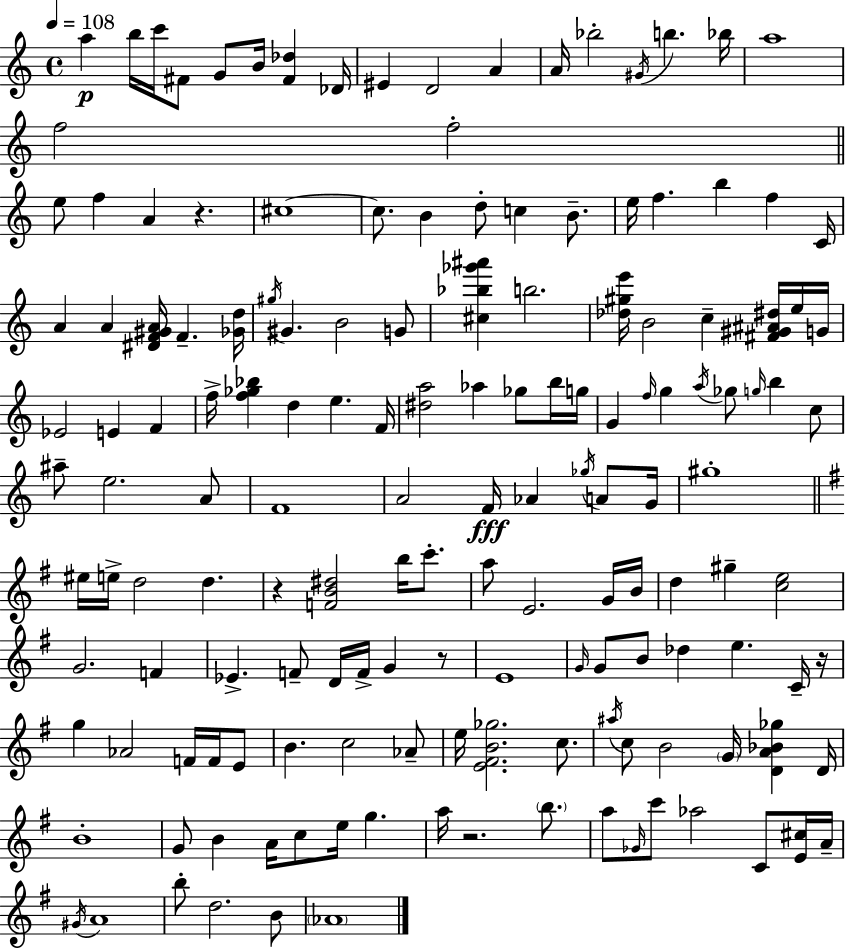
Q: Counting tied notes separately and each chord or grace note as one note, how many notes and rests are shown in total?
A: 154